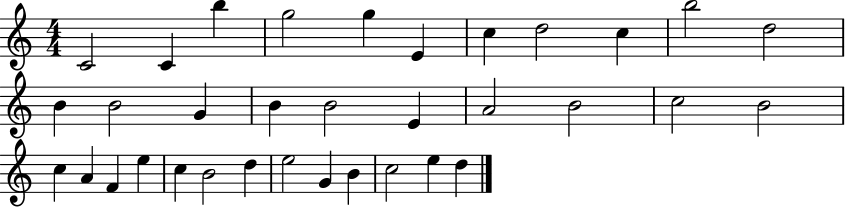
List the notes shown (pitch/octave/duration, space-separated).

C4/h C4/q B5/q G5/h G5/q E4/q C5/q D5/h C5/q B5/h D5/h B4/q B4/h G4/q B4/q B4/h E4/q A4/h B4/h C5/h B4/h C5/q A4/q F4/q E5/q C5/q B4/h D5/q E5/h G4/q B4/q C5/h E5/q D5/q